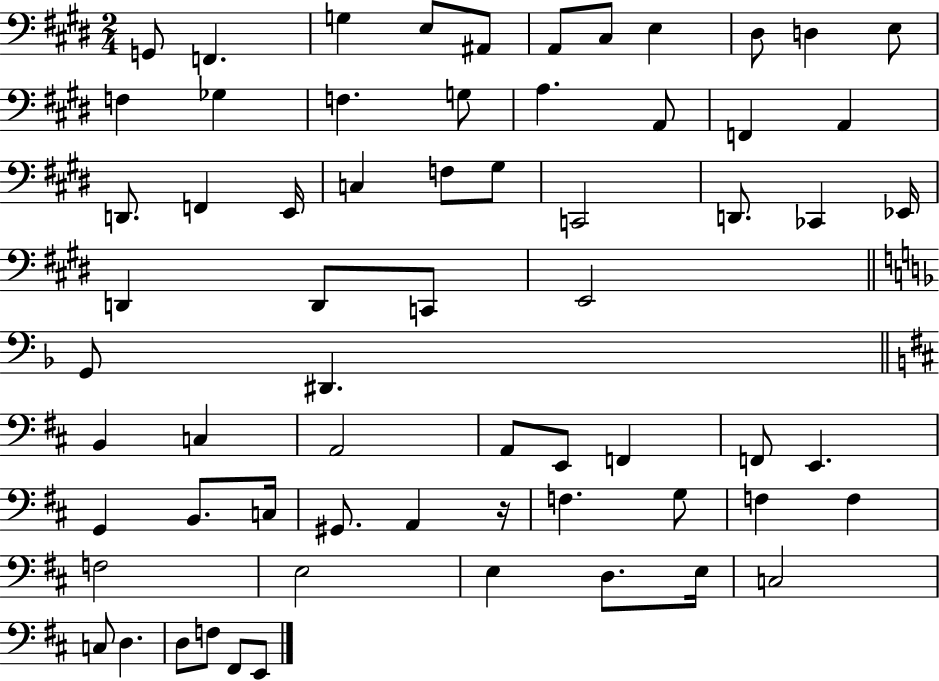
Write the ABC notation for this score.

X:1
T:
M:2/4
L:1/8
K:E clef=bass
=G,, =F,,3 | =G,2 E, ^A,, | A,, C, E,2 | D, =D,2 E, |
=F,2 _G,2 | =F,3 =G, | A,3 A,, | =F,,2 A,,2 |
=D,,3/2 =F,,2 E,,/2 | =C,2 =F, G, | =C,,4 | =D,,3/2 _C,,2 _E,,/2 |
=D,,2 =D,, =C,, | E,,4 ||
K:F clef=bass
G,, ^D,,3 ||
K:D clef=bass
B,,2 =C,2 | A,,4 | A,, E,, =F,,2 | =F,, E,,3 |
G,,2 B,,3/2 =C,/2 | ^G,,3/2 A,,2 z/2 | =F,3 G, | =F,2 =F,2 |
=F,4 | E,4 | E,2 D,3/2 E,/2 | =C,4 |
=C, D,3 | D, =F, ^F,, E,, |]